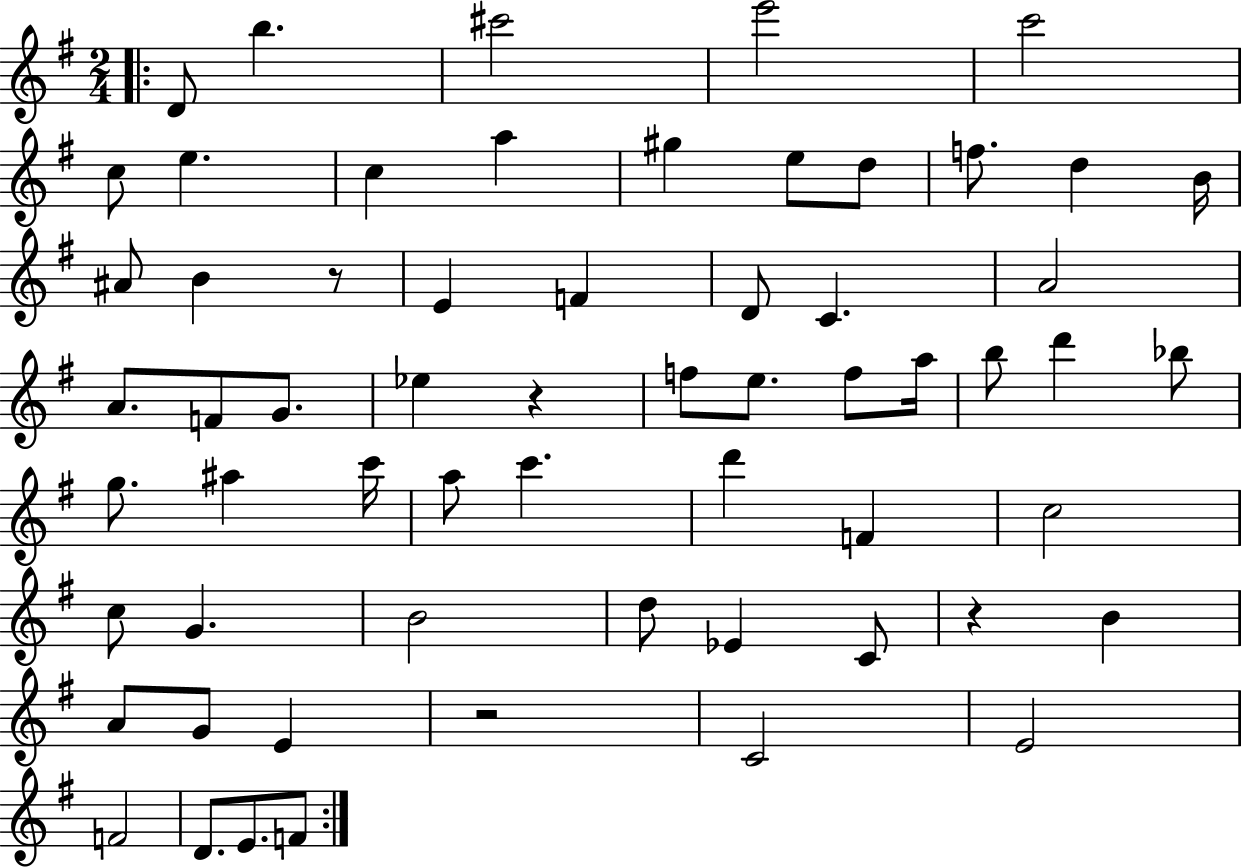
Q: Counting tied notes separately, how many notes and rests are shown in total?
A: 61